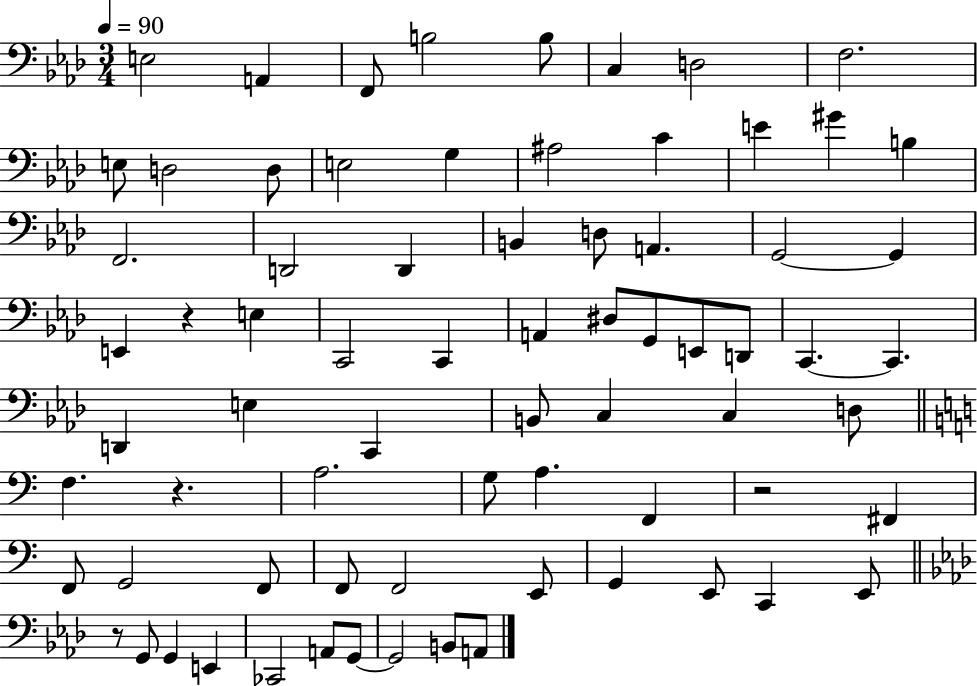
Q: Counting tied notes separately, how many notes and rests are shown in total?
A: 73